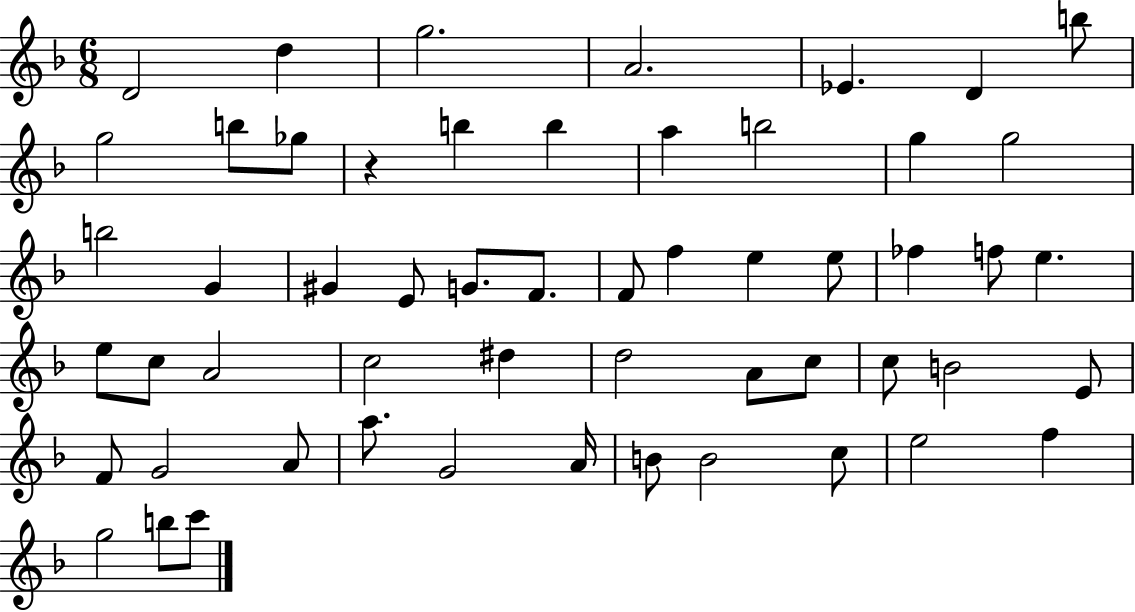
{
  \clef treble
  \numericTimeSignature
  \time 6/8
  \key f \major
  d'2 d''4 | g''2. | a'2. | ees'4. d'4 b''8 | \break g''2 b''8 ges''8 | r4 b''4 b''4 | a''4 b''2 | g''4 g''2 | \break b''2 g'4 | gis'4 e'8 g'8. f'8. | f'8 f''4 e''4 e''8 | fes''4 f''8 e''4. | \break e''8 c''8 a'2 | c''2 dis''4 | d''2 a'8 c''8 | c''8 b'2 e'8 | \break f'8 g'2 a'8 | a''8. g'2 a'16 | b'8 b'2 c''8 | e''2 f''4 | \break g''2 b''8 c'''8 | \bar "|."
}